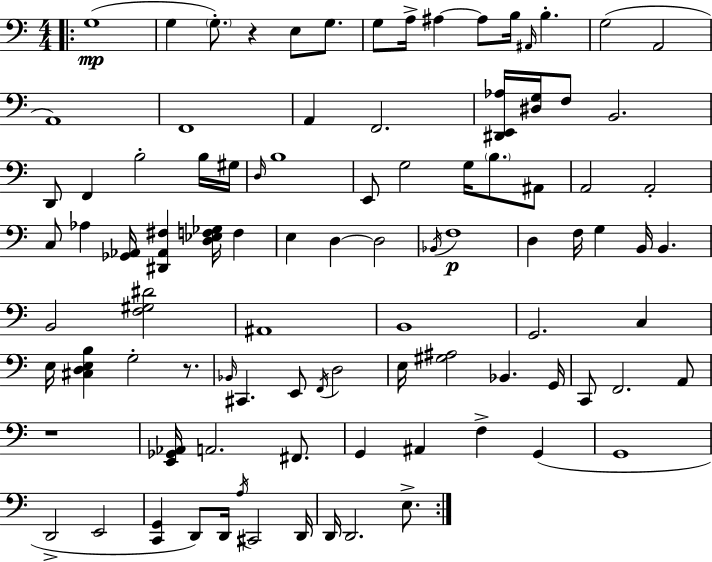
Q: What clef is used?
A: bass